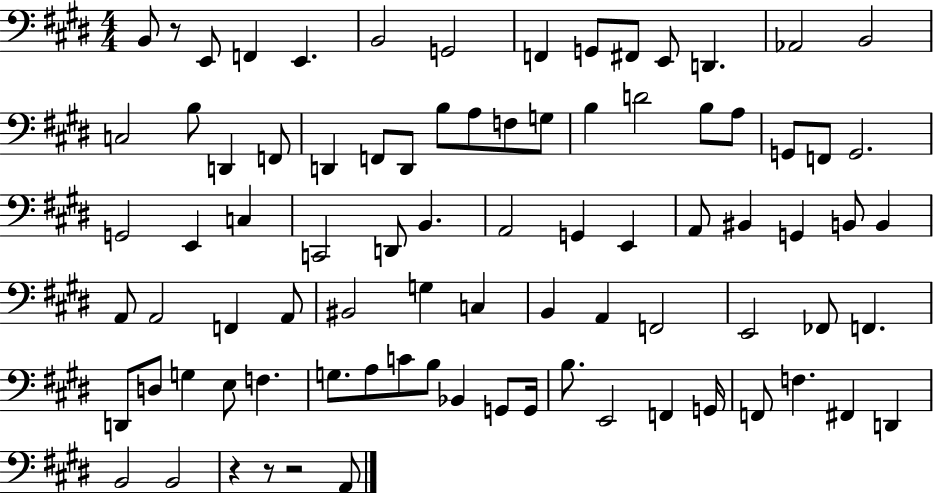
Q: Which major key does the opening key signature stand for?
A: E major